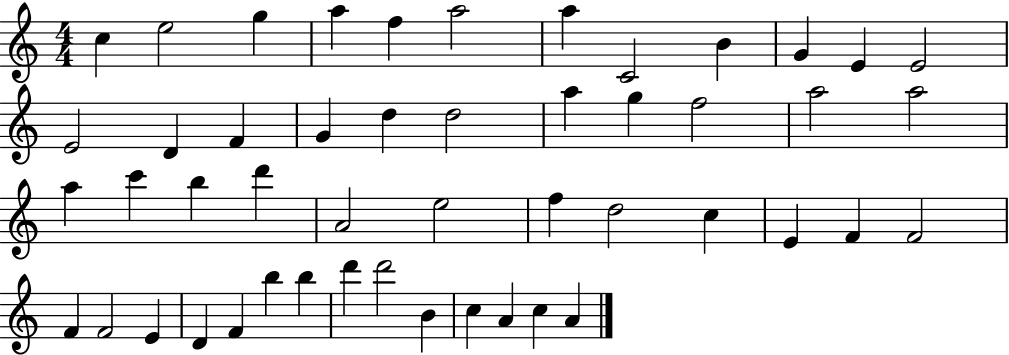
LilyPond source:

{
  \clef treble
  \numericTimeSignature
  \time 4/4
  \key c \major
  c''4 e''2 g''4 | a''4 f''4 a''2 | a''4 c'2 b'4 | g'4 e'4 e'2 | \break e'2 d'4 f'4 | g'4 d''4 d''2 | a''4 g''4 f''2 | a''2 a''2 | \break a''4 c'''4 b''4 d'''4 | a'2 e''2 | f''4 d''2 c''4 | e'4 f'4 f'2 | \break f'4 f'2 e'4 | d'4 f'4 b''4 b''4 | d'''4 d'''2 b'4 | c''4 a'4 c''4 a'4 | \break \bar "|."
}